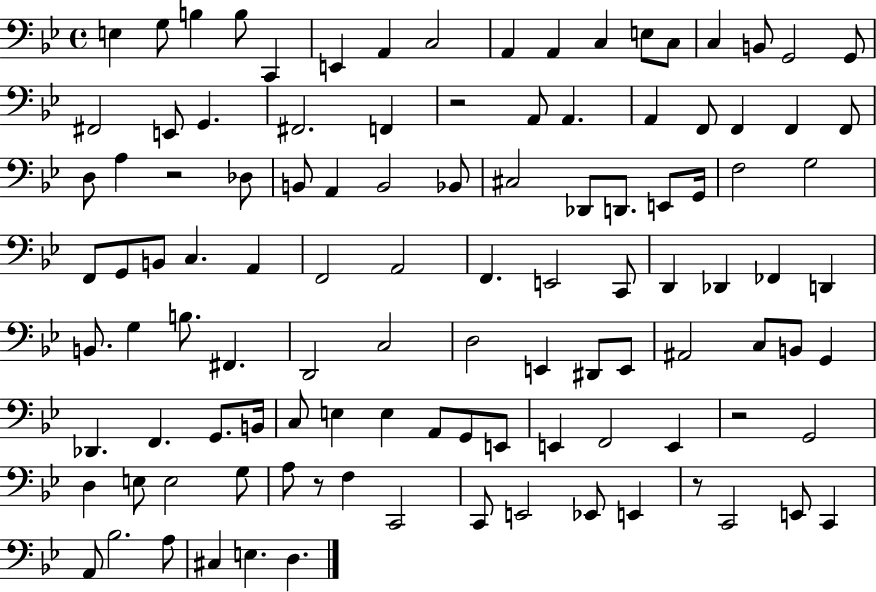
X:1
T:
M:C
L:1/8
K:Bb clef=bass
=E,2 G, =B,2 =B, C,,2 | =E,,2 A,,2 C,4 | A,,2 A,,2 C,2 =E, C, | C,2 =B,, G,,4 G,, |
^F,,4 =E,, G,,3 | ^F,,6 =F,,2 | z4 A,, A,,3 | A,,2 F,, F,,2 F,,2 F,, |
D, A,2 z4 _D, | =B,, A,,2 =B,,4 _B,, | ^C,4 _D,, =D,,3/2 =E,, G,,/2 | F,4 G,4 |
F,, G,, =B,, C,3 A,,2 | F,,4 A,,4 | F,,3 =E,,4 C,, | D,,2 _D,,2 _F,,2 =D,,2 |
=B,,3/2 G,2 =B,3/2 ^F,,3 | D,,4 C,4 | D,4 =E,,2 ^D,, =E,, | ^A,,4 C, =B,, G,,2 |
_D,,3 F,,3 G,,3/2 =B,,/2 | C, =E,2 =E,2 A,, G,, =E,, | =E,,2 F,,4 =E,,2 | z4 G,,4 |
D,2 =E, =E,4 G, | A, z F,2 C,,4 | C,, =E,,4 _E,, =E,,2 | z C,,4 =E,, C,,2 |
A,, B,6 A, | ^C,2 =E,3 D,3 |]